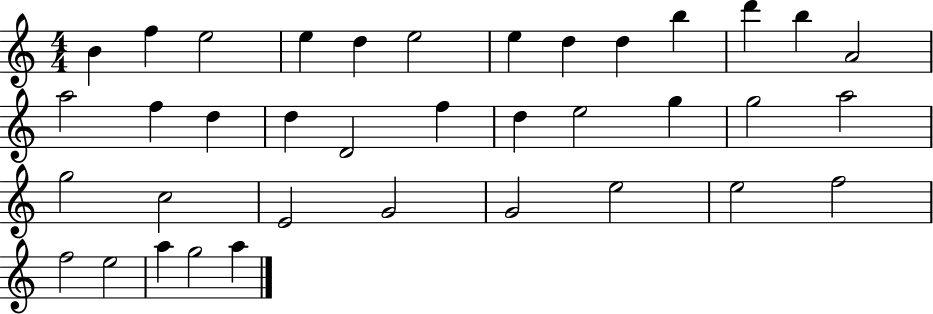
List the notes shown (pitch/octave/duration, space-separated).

B4/q F5/q E5/h E5/q D5/q E5/h E5/q D5/q D5/q B5/q D6/q B5/q A4/h A5/h F5/q D5/q D5/q D4/h F5/q D5/q E5/h G5/q G5/h A5/h G5/h C5/h E4/h G4/h G4/h E5/h E5/h F5/h F5/h E5/h A5/q G5/h A5/q